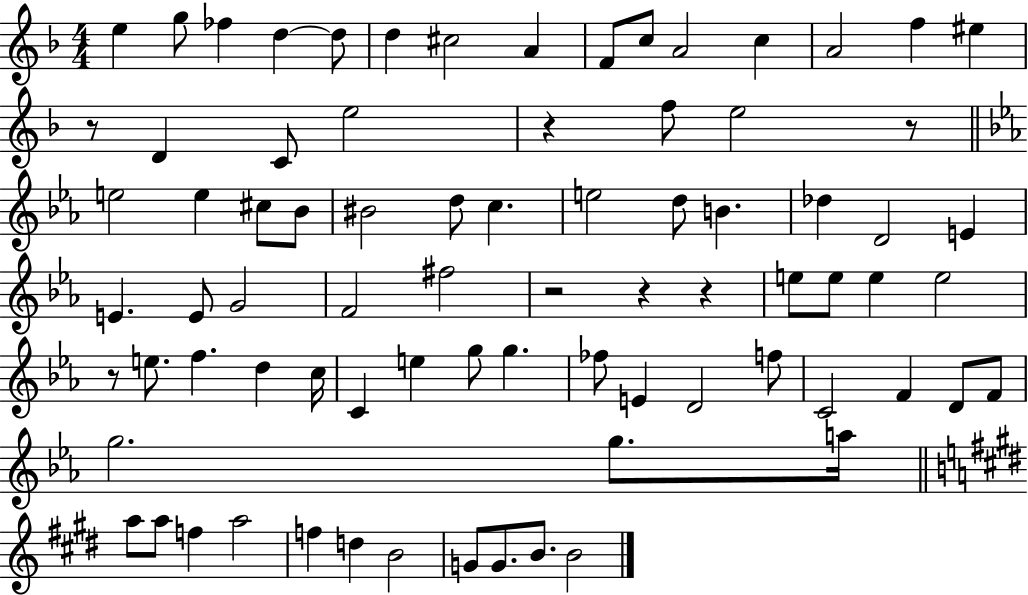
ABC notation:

X:1
T:
M:4/4
L:1/8
K:F
e2 g _f2 d2- d | d2 ^c4 A2 | F c A4 c2 | A4 f2 ^e2 |
z D2 C e4 | z2 f e4 z ||
K:Cm
=e4 =e2 ^c B | ^B4 d c3 | =e4 d =B3 | _d2 =D4 =E2 |
=E3 =E G4 | F4 ^f4 | z4 z2 z2 | =e =e =e2 =e4 |
z =e3/2 f3 d2 c/2 | C2 =e2 g g3 | _f =E2 D4 =f | C4 F2 D F |
g6 g3/2 =a/2 ||
K:E
a a =f2 a4 | =f2 =d2 B4 | =G =G3/2 B3/2 B4 |]